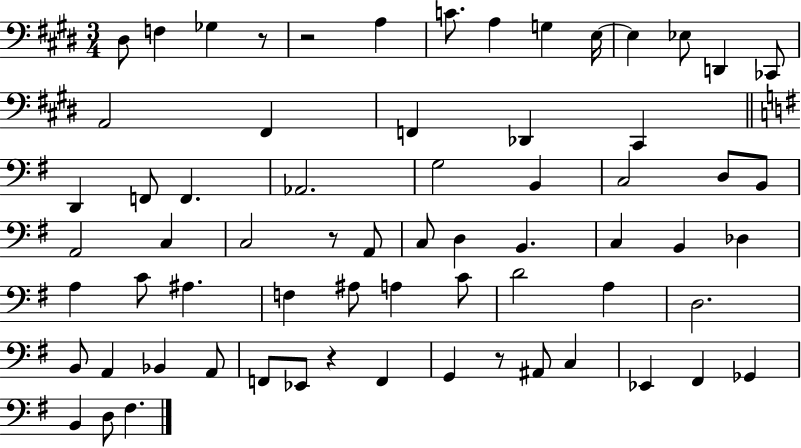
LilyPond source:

{
  \clef bass
  \numericTimeSignature
  \time 3/4
  \key e \major
  dis8 f4 ges4 r8 | r2 a4 | c'8. a4 g4 e16~ | e4 ees8 d,4 ces,8 | \break a,2 fis,4 | f,4 des,4 cis,4 | \bar "||" \break \key g \major d,4 f,8 f,4. | aes,2. | g2 b,4 | c2 d8 b,8 | \break a,2 c4 | c2 r8 a,8 | c8 d4 b,4. | c4 b,4 des4 | \break a4 c'8 ais4. | f4 ais8 a4 c'8 | d'2 a4 | d2. | \break b,8 a,4 bes,4 a,8 | f,8 ees,8 r4 f,4 | g,4 r8 ais,8 c4 | ees,4 fis,4 ges,4 | \break b,4 d8 fis4. | \bar "|."
}